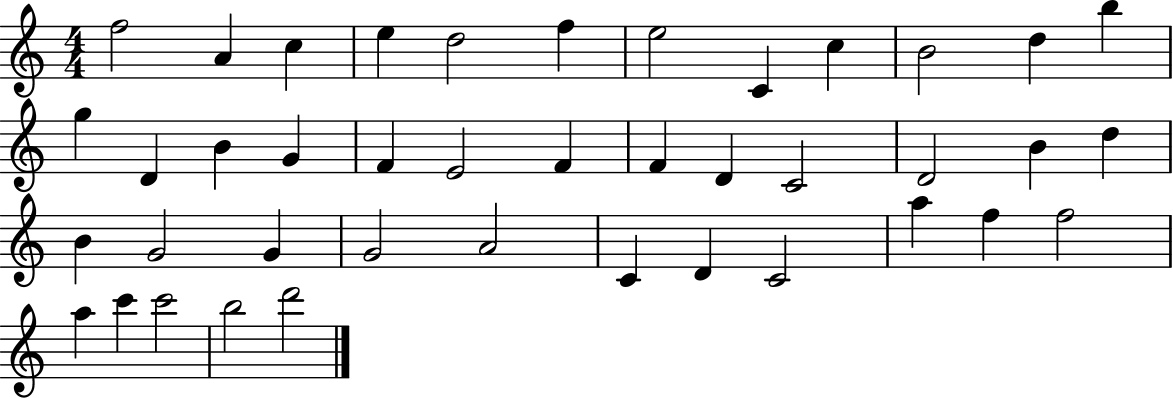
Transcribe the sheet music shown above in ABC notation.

X:1
T:
M:4/4
L:1/8
K:C
f4 A2 c2 | e2 d4 f2 | e4 C2 c2 | B4 d2 b2 |
g2 D2 B2 G2 | F2 E4 F2 | F2 D2 C4 | D4 B2 d2 |
B2 G4 G2 | G4 A4 | C2 D2 C4 | a2 f2 f4 |
a2 c'2 c'4 | b4 d'4 |]